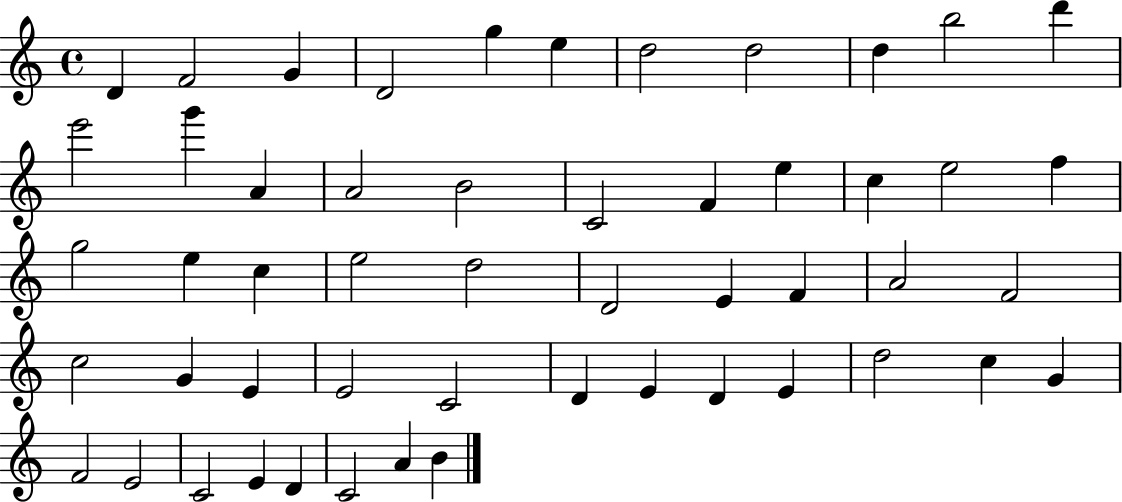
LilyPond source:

{
  \clef treble
  \time 4/4
  \defaultTimeSignature
  \key c \major
  d'4 f'2 g'4 | d'2 g''4 e''4 | d''2 d''2 | d''4 b''2 d'''4 | \break e'''2 g'''4 a'4 | a'2 b'2 | c'2 f'4 e''4 | c''4 e''2 f''4 | \break g''2 e''4 c''4 | e''2 d''2 | d'2 e'4 f'4 | a'2 f'2 | \break c''2 g'4 e'4 | e'2 c'2 | d'4 e'4 d'4 e'4 | d''2 c''4 g'4 | \break f'2 e'2 | c'2 e'4 d'4 | c'2 a'4 b'4 | \bar "|."
}